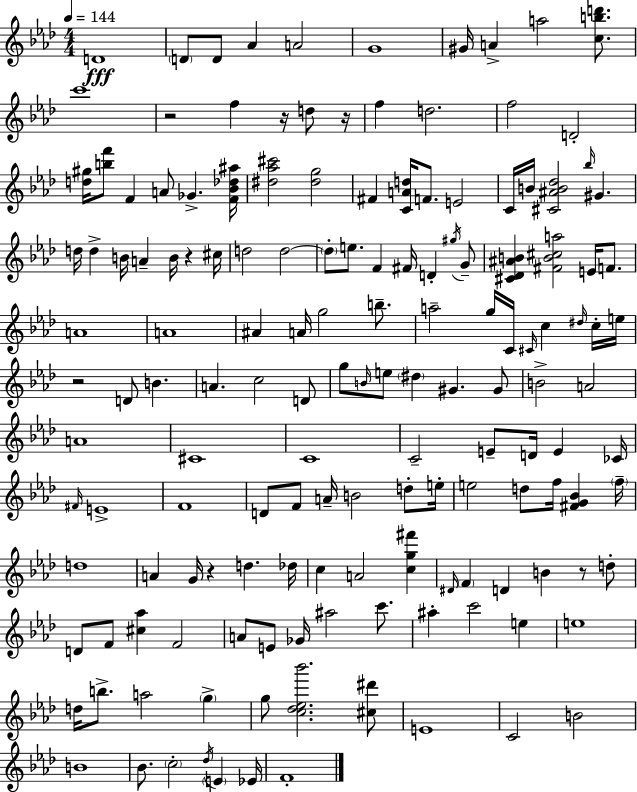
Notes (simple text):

D4/w D4/e D4/e Ab4/q A4/h G4/w G#4/s A4/q A5/h [C5,B5,D6]/e. C6/w R/h F5/q R/s D5/e R/s F5/q D5/h. F5/h D4/h [D5,G#5]/s [B5,F6]/e F4/q A4/e Gb4/q. [F4,Bb4,Db5,A#5]/s [D#5,Ab5,C#6]/h [D#5,G5]/h F#4/q [C4,A4,D5]/s F4/e. E4/h C4/s B4/s [C#4,A#4,B4,Db5]/h {Bb5/s} G#4/q. D5/s D5/q B4/s A4/q B4/s R/q C#5/s D5/h D5/h D5/e E5/e. F4/q F#4/s D4/q {G#5/s} G4/e [C#4,Db4,A#4,B4]/q [F#4,B4,C#5,A5]/h E4/s F4/e. A4/w A4/w A#4/q A4/s G5/h B5/e. A5/h G5/s C4/s {C#4/s} C5/q {D#5/s} C5/s E5/s R/h D4/e B4/q. A4/q. C5/h D4/e G5/e {B4/s} E5/e D#5/q G#4/q. G#4/e B4/h A4/h A4/w C#4/w C4/w C4/h E4/e D4/s E4/q Cb4/s {F#4/s} E4/w F4/w D4/e F4/e A4/s B4/h D5/e E5/s E5/h D5/e F5/s [F#4,G4,Bb4]/q F5/s D5/w A4/q G4/s R/q D5/q. Db5/s C5/q A4/h [C5,G5,F#6]/q {D#4/s} F4/q D4/q B4/q R/e D5/e D4/e F4/e [C#5,Ab5]/q F4/h A4/e E4/e Gb4/s A#5/h C6/e. A#5/q C6/h E5/q E5/w D5/s B5/e. A5/h G5/q G5/e [C5,Db5,Eb5,Bb6]/h. [C#5,D#6]/e E4/w C4/h B4/h B4/w Bb4/e. C5/h {Db5/s} E4/q Eb4/s F4/w